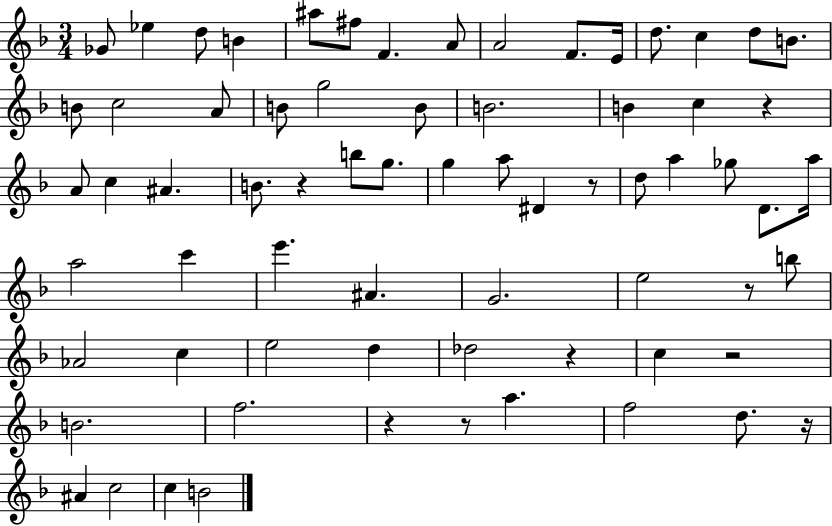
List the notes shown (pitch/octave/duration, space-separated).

Gb4/e Eb5/q D5/e B4/q A#5/e F#5/e F4/q. A4/e A4/h F4/e. E4/s D5/e. C5/q D5/e B4/e. B4/e C5/h A4/e B4/e G5/h B4/e B4/h. B4/q C5/q R/q A4/e C5/q A#4/q. B4/e. R/q B5/e G5/e. G5/q A5/e D#4/q R/e D5/e A5/q Gb5/e D4/e. A5/s A5/h C6/q E6/q. A#4/q. G4/h. E5/h R/e B5/e Ab4/h C5/q E5/h D5/q Db5/h R/q C5/q R/h B4/h. F5/h. R/q R/e A5/q. F5/h D5/e. R/s A#4/q C5/h C5/q B4/h